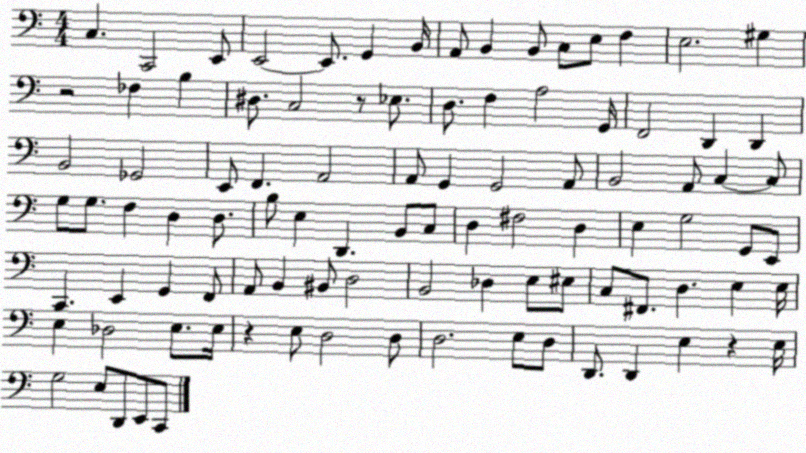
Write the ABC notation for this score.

X:1
T:
M:4/4
L:1/8
K:C clef=bass
C,3 C,,4 E,, | E,,4- E,,3/2 G,,2 B,,/2 | A,, B,,2 B,, C, E, F,2 | E,6 ^G,2 |
z4 _F,2 B,2 | ^D,3/2 C,4 z _E,3/2 | D,3/2 F,2 A,4 G,,/2 | F,,4 D,,2 D,,2 |
B,,4 _G,,4 | E,, F,,3 A,,4 | A,, G,,2 G,,4 A,, | B,,4 A,, C,2- C, |
G, G,3/2 F,2 D,2 D,3/2 | B, E,2 D,,3 B,, C, | D,2 ^F,4 D,2 | E,2 G,4 G,, E,, |
C,,3 E,,2 G,,2 F,, | A,, B,,2 ^B,, D,4 | B,,4 _D,2 E, ^E, | C, ^F,,3/2 D,3 E,2 E,/2 |
E,2 _D,4 E,3/2 E,/2 | z2 E, D,4 D, | D,6 E, D, | D,,3/2 D,,2 E,2 z2 E,/2 |
G,4 E, D,, E,, C,, |]